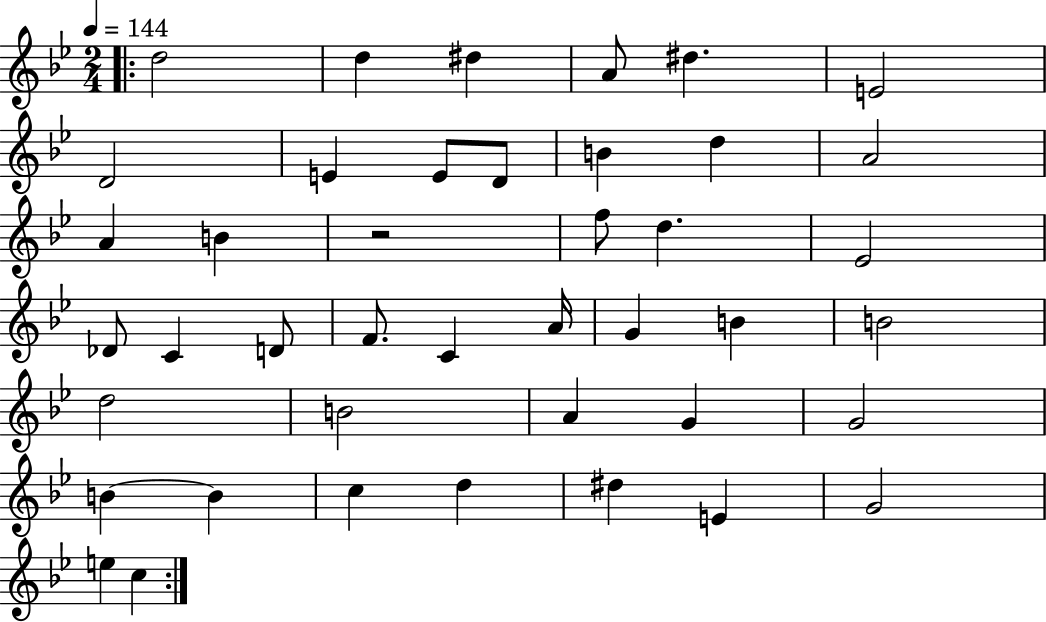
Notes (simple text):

D5/h D5/q D#5/q A4/e D#5/q. E4/h D4/h E4/q E4/e D4/e B4/q D5/q A4/h A4/q B4/q R/h F5/e D5/q. Eb4/h Db4/e C4/q D4/e F4/e. C4/q A4/s G4/q B4/q B4/h D5/h B4/h A4/q G4/q G4/h B4/q B4/q C5/q D5/q D#5/q E4/q G4/h E5/q C5/q